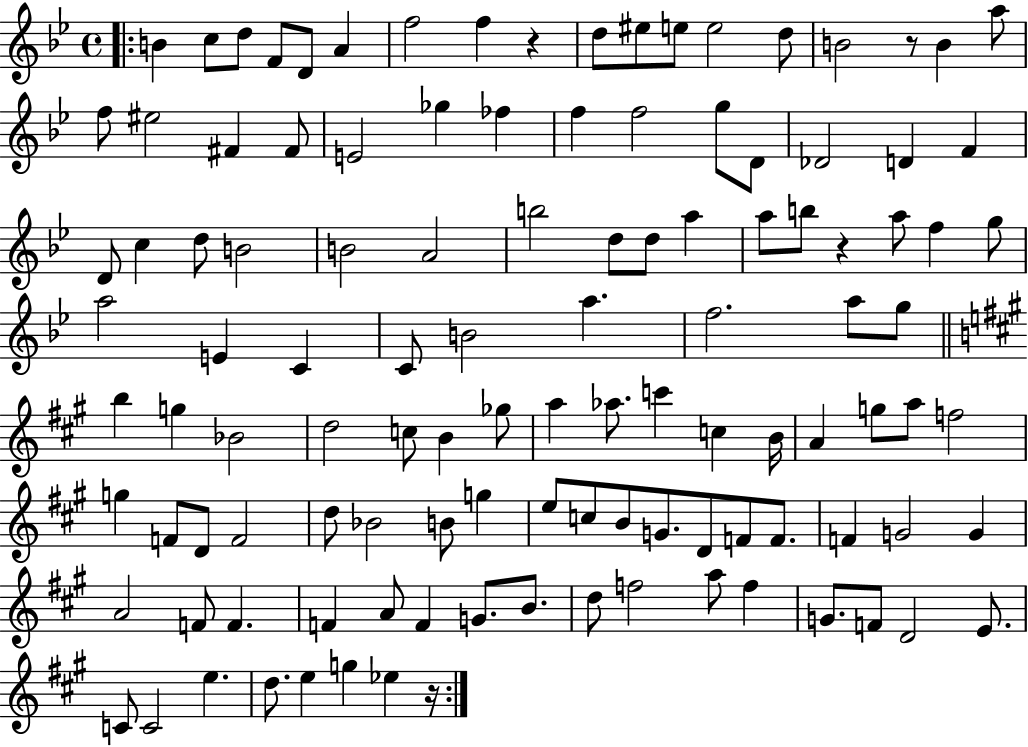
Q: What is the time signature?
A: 4/4